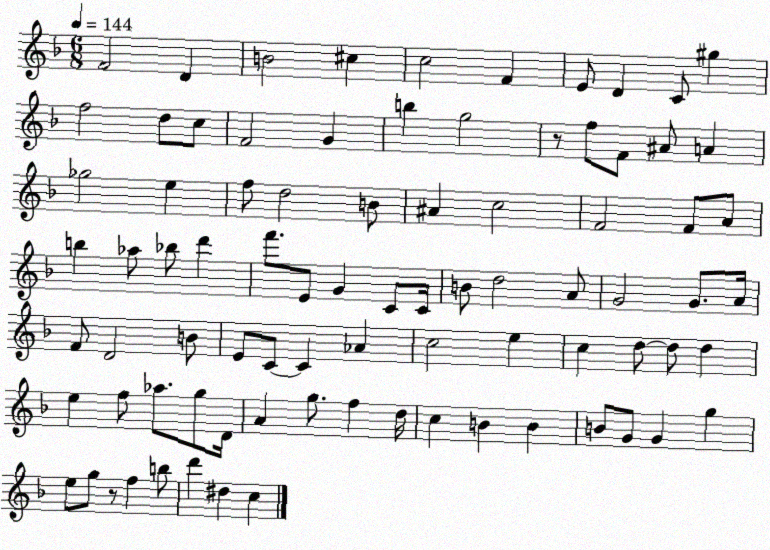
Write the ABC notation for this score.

X:1
T:
M:6/8
L:1/8
Q:1/4=144
K:F
F4 D2 | =B4 ^c2 | c4 F2 | E D2 C ^g2 |
f4 d c | F4 G2 | =b2 g4 | z f F ^A =A2 |
_g4 e2 | f d4 =B | ^A2 c4 | F4 F A |
=b2 _a _b d'2 | f'3/2 E G2 C C/2 | =B d4 A | G4 G3/2 A/2 |
F D4 =B | E C- C2 _A2 | c4 e2 | c2 d- d d2 |
e2 f _a3/2 g D/2 | A2 g3/2 f2 d/2 | c2 =B2 =B2 | =B G G2 g2 |
e g z f2 =b | d'2 ^d2 c2 |]